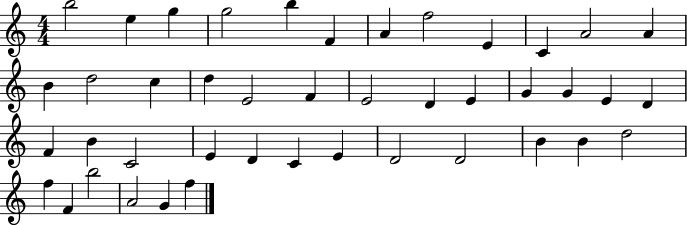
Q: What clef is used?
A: treble